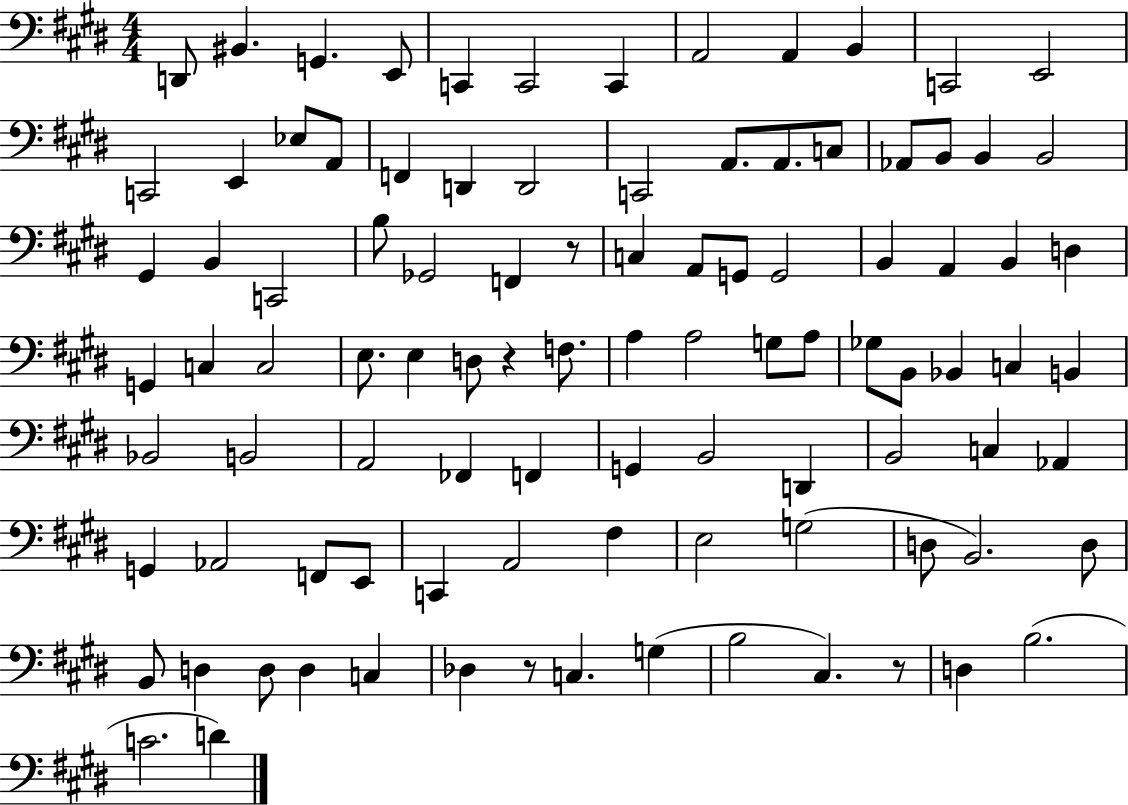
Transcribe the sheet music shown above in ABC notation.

X:1
T:
M:4/4
L:1/8
K:E clef=bass
=D,, ^B,,3 =G,,3 E,, | =C,,2 =C,,4 =C,,2 | A,,4 A,,2 B,,2 | =C,,4 E,,4 |
=C,,4 E,,2 _E, A,, | =F,,2 =D,,2 =D,,4 | =C,,4 A,,3/2 A,,3/2 =C, | _A,, B,, B,,2 B,,4 |
G,,2 B,,2 =C,,4 | B, _G,,4 =F,,2 z | =C,2 A,, =G,, =G,,4 | B,,2 A,,2 B,,2 =D,2 |
=G,,2 =C,2 =C,4 | E,3/2 E,2 =D, z2 =F,3/2 | A,2 A,4 =G, A, | _G, B,, _B,,2 =C,2 =B,,2 |
_B,,4 =B,,4 | A,,4 _F,,2 =F,,2 | =G,,2 B,,4 =D,,2 | B,,4 =C,2 _A,,2 |
=G,,2 _A,,4 =F,, E,, | =C,,2 A,,4 F,2 | E,4 (=G,4 | =D, B,,6) =D, |
B,, =D,2 =D, =D,2 =C,2 | _D,2 z =C,3 (=G,2 | B,4 C,3) z | =D,2 (B,6 |
=C6 =D2) |]